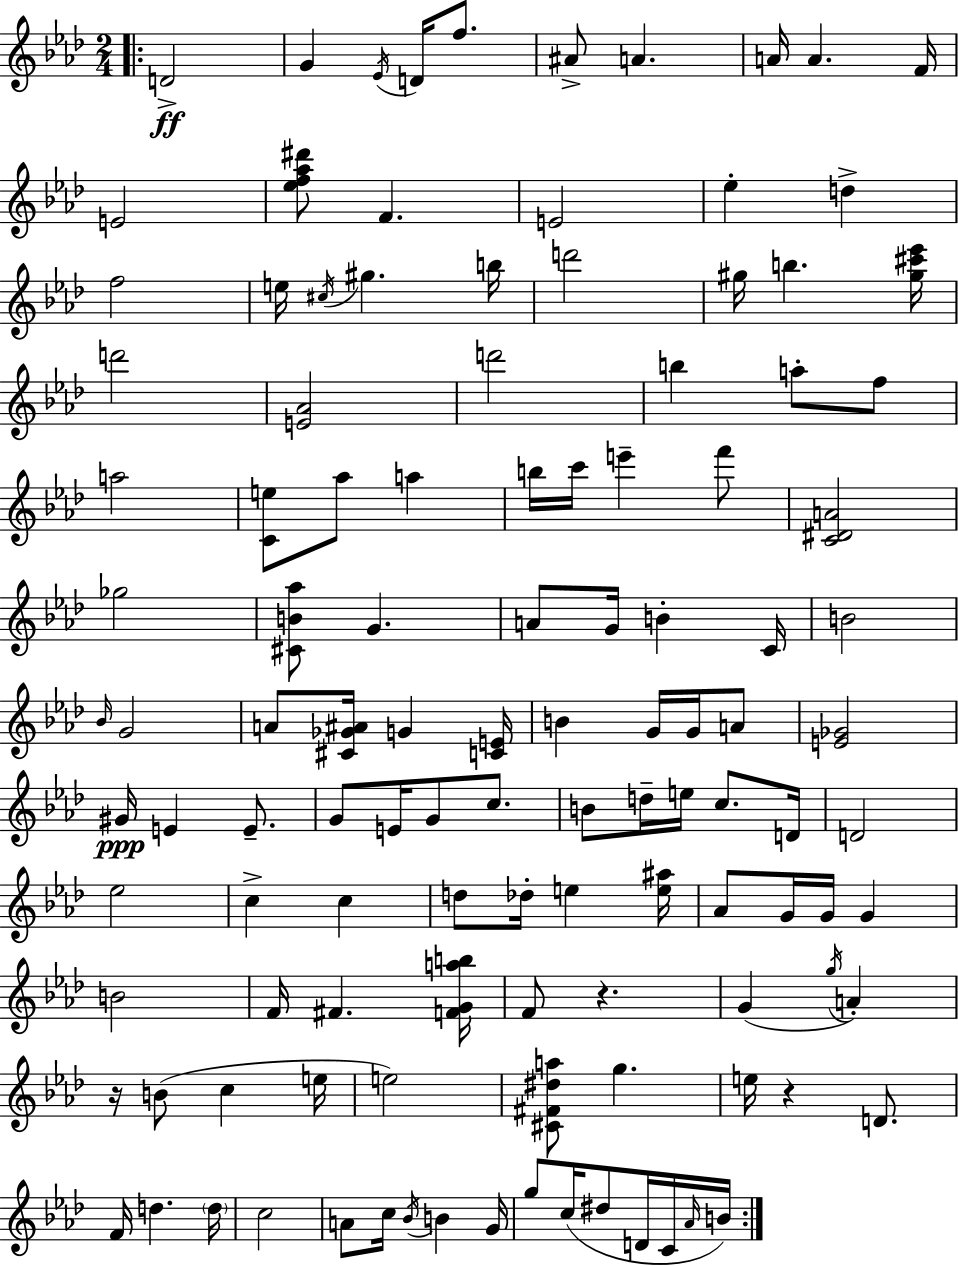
{
  \clef treble
  \numericTimeSignature
  \time 2/4
  \key aes \major
  \repeat volta 2 { \bar ".|:" d'2->\ff | g'4 \acciaccatura { ees'16 } d'16 f''8. | ais'8-> a'4. | a'16 a'4. f'16 | \break e'2 | <ees'' f'' aes'' dis'''>8 f'4. | e'2 | ees''4-. d''4-> | \break f''2 | e''16 \acciaccatura { cis''16 } gis''4. b''16 | d'''2 | gis''16 b''4. <gis'' cis''' ees'''>16 | \break d'''2 | <e' aes'>2 | d'''2 | b''4 a''8-. f''8 | \break a''2 | <c' e''>8 aes''8 a''4 | b''16 c'''16 e'''4-- f'''8 | <c' dis' a'>2 | \break ges''2 | <cis' b' aes''>8 g'4. | a'8 g'16 b'4-. c'16 | b'2 | \break \grace { bes'16 } g'2 | a'8 <cis' ges' ais'>16 g'4 <c' e'>16 | b'4 g'16 g'16 a'8 | <e' ges'>2 | \break gis'16\ppp e'4 e'8.-- | g'8 e'16 g'8 c''8. | b'8 d''16-- e''16 c''8. d'16 | d'2 | \break ees''2 | c''4-> c''4 | d''8 des''16-. e''4 <e'' ais''>16 | aes'8 g'16 g'16 g'4 | \break b'2 | f'16 fis'4. <f' g' a'' b''>16 | f'8 r4. | g'4( \acciaccatura { g''16 } a'4-.) | \break r16 b'8( c''4 e''16 | e''2) | <cis' fis' dis'' a''>8 g''4. | e''16 r4 d'8. | \break f'16 d''4. \parenthesize d''16 | c''2 | a'8 c''16 \acciaccatura { bes'16 } b'4 g'16 | g''8 c''16( dis''8 d'16 c'16 \grace { aes'16 }) b'16 | \break }
}